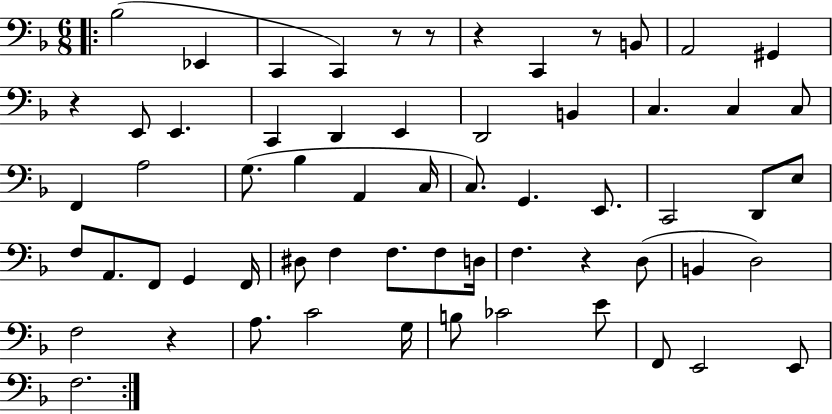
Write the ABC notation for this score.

X:1
T:
M:6/8
L:1/8
K:F clef=bass
|: (B,4 _E,,2 | C,,2 C,,2) z z | z2 C,,2 z =B,, | A,,4 ^G,,2 |
z2 E,, E,,3 | C,,2 D,,2 E,,2 | D,,4 =B,,2 | C,3 C,2 C, |
F,,2 A,4 | (G,3/2 B,2 A,,2 C,/2 | C,3/2) G,,3 E,,3/2 | C,,4 D,, E, |
F, A,,3/2 F,, G,,2 F,,/2 | ^D, F,2 F,3/2 F, =D,/2 | F,3 z2 (D, | =B,,2 D,4) |
F,4 z2 | A,3/2 C4 G,/2 | =B, _C4 E | F,, E,,4 E,, |
F,6 :|